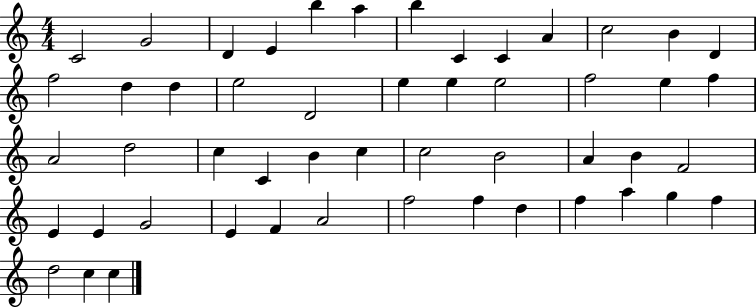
{
  \clef treble
  \numericTimeSignature
  \time 4/4
  \key c \major
  c'2 g'2 | d'4 e'4 b''4 a''4 | b''4 c'4 c'4 a'4 | c''2 b'4 d'4 | \break f''2 d''4 d''4 | e''2 d'2 | e''4 e''4 e''2 | f''2 e''4 f''4 | \break a'2 d''2 | c''4 c'4 b'4 c''4 | c''2 b'2 | a'4 b'4 f'2 | \break e'4 e'4 g'2 | e'4 f'4 a'2 | f''2 f''4 d''4 | f''4 a''4 g''4 f''4 | \break d''2 c''4 c''4 | \bar "|."
}